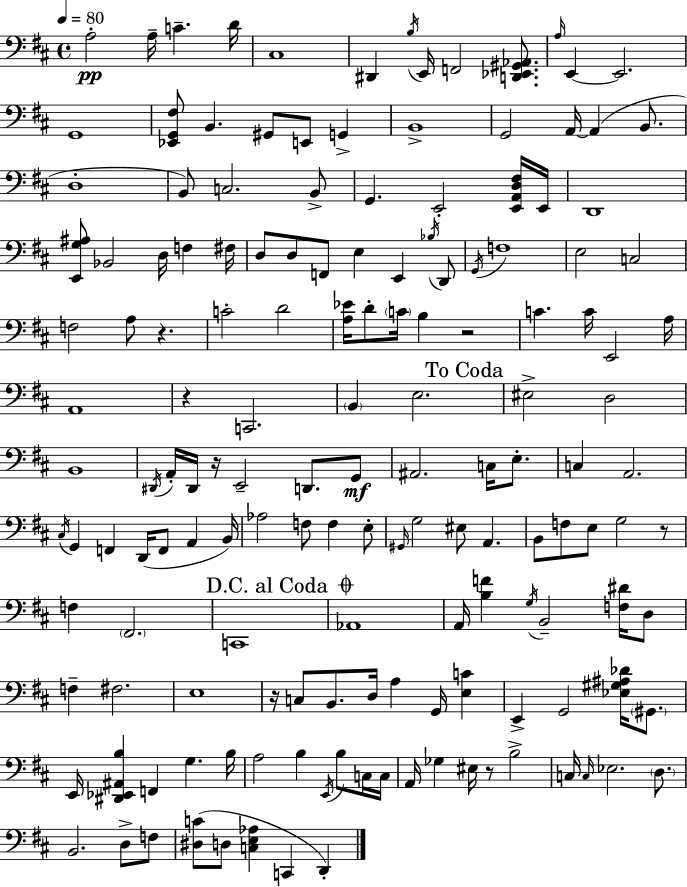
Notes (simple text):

A3/h A3/s C4/q. D4/s C#3/w D#2/q {B3/s} E2/s F2/h [D2,Eb2,G#2,Ab2]/e. {A3/s} E2/q E2/h. G2/w [Eb2,G2,F#3]/e B2/q. G#2/e E2/e G2/q B2/w G2/h A2/s A2/q B2/e. D3/w B2/e C3/h. B2/e G2/q. E2/h [E2,A2,D3,F#3]/s E2/s D2/w [E2,G3,A#3]/e Bb2/h D3/s F3/q F#3/s D3/e D3/e F2/e E3/q E2/q {Bb3/s} D2/e {G2/s} F3/w E3/h C3/h F3/h A3/e R/q. C4/h D4/h [A3,Eb4]/s D4/e C4/s B3/q R/h C4/q. C4/s E2/h A3/s A2/w R/q C2/h. B2/q E3/h. E#3/h D3/h B2/w {D#2/s} A2/s D#2/s R/s E2/h D2/e. G2/e A#2/h. C3/s E3/e. C3/q A2/h. {C#3/s} G2/q F2/q D2/s F2/e A2/q B2/s Ab3/h F3/e F3/q E3/e {G#2/s} G3/h E#3/e A2/q. B2/e F3/e E3/e G3/h R/e F3/q F#2/h. C2/w Ab2/w A2/s [B3,F4]/q {G3/s} B2/h [F3,D#4]/s D3/e F3/q F#3/h. E3/w R/s C3/e B2/e. D3/s A3/q G2/s [E3,C4]/q E2/q G2/h [Eb3,G#3,A#3,Db4]/s G#2/e. E2/s [D#2,Eb2,A#2,B3]/q F2/q G3/q. B3/s A3/h B3/q {E2/s} B3/e C3/s C3/s A2/s Gb3/q E#3/s R/e B3/h C3/s {C3/s} Eb3/h. D3/e. B2/h. D3/e F3/e [D#3,C4]/e D3/e [C3,E3,Ab3]/q C2/q D2/q